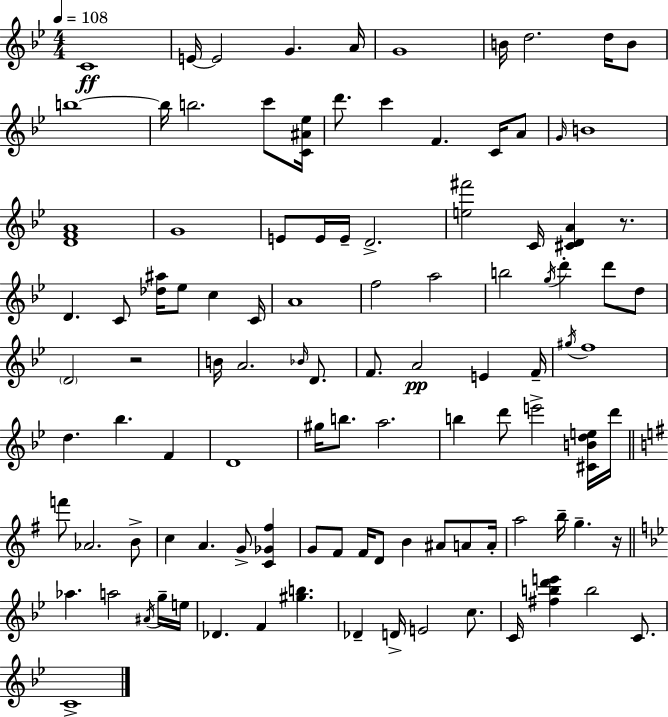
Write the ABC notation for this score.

X:1
T:
M:4/4
L:1/8
Q:1/4=108
K:Bb
!ff!C8 | =E/2- =E4 G3 A/2 | G8 | =B/2 d6 d/2 =B |
=b8- | =b/2 =b6 c' [C^Ae]/2 | d'3/2 c'2 F3 C/2 A | {G/2} =B8 |
[DFA]8 | G8 | =E =E/2 !tenuto!=E/2 !accent!D6 | [=e^f']4 C/2 [^CDA]2 z3/2 |
D3 C [_d^a]/2 e c2 C/2 | A8 | f4 a4 | =b4 {/g/2} .d'2 d' d |
D4 z4 | =B/2 A6 {_B/2} D3/2 | F3/2 !pp!A4 =E2 !tenuto!F/2 | {/^g/2} f8 |
d3 b3 F2 | D8 | ^g/2 =b3/2 a6 | =b2 d' !accent!=e'4 [^C=Bd=e]/2 d'/2 ||
K:G
=f' _A6 !accent!B | c2 A3 !accent!G [C_Gf]2 | G F F/2 D B2 ^A =A .=A/2 | a4 !tenuto!b/2 !tenuto!g3 z/2 ||
K:Bb
_a3 =a4 {/^A/2} !tenuto!g/2 =e/2 | _D3 F2 [^g=b]3 | !tenuto!_D2 !accent!=D/2 =E4 c3/2 | C/2 [^f=bd'=e']2 =b4 C3/2 |
!accent!C8 |]